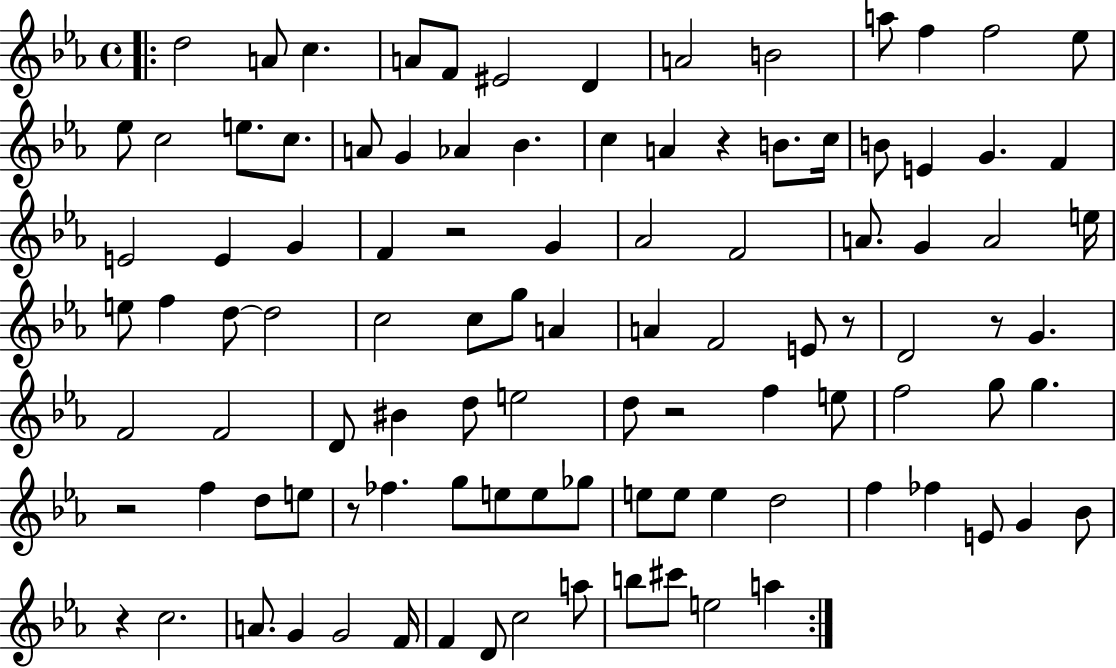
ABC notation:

X:1
T:
M:C
L:1/8
K:Eb
|: d4 =A c3 | =A F ^E4 D2 | =A4 =B4 | =a f2 f4 e |
e c4 =e3/2 c3/2 | =A G2 _A2 B3 | c2 =A2 z2 =B3/2 c/2 | =B =E2 G3 F2 |
=E4 =E2 G2 | F2 z4 G2 | A4 F4 | =A3/2 G2 =A4 =e/2 |
=e f2 d- d4 | c4 c g =A2 | =A2 F4 =E z | D4 z G3 |
F4 F4 | D ^B2 d =e4 | d z4 f2 =e | f4 g g3 |
z4 f2 d =e | z _f3 g =e =e _g | =e =e =e2 d4 | f2 _f2 =E G2 B |
z2 c6 | =A3/2 G2 G4 F/2 | F2 D c4 =a | =b ^c' =e4 =a2 :|